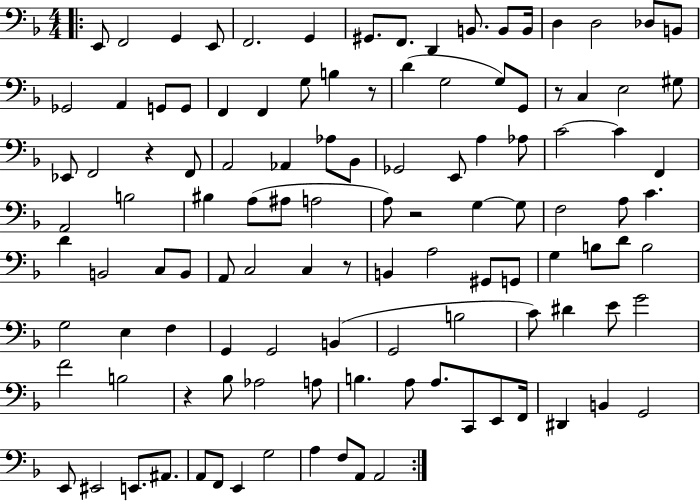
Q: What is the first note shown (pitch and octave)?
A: E2